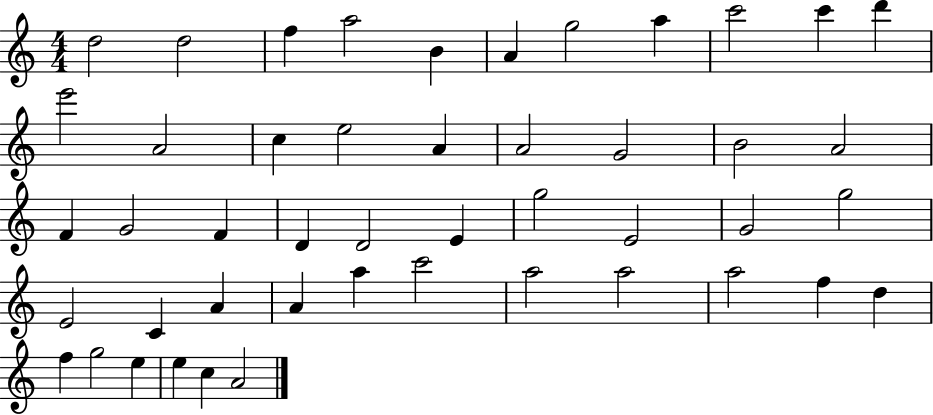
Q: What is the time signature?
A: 4/4